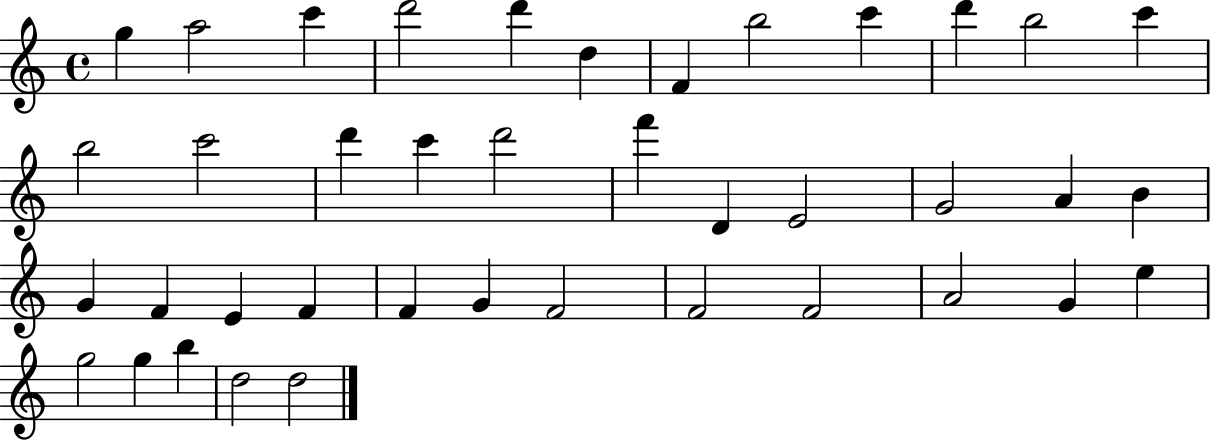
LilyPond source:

{
  \clef treble
  \time 4/4
  \defaultTimeSignature
  \key c \major
  g''4 a''2 c'''4 | d'''2 d'''4 d''4 | f'4 b''2 c'''4 | d'''4 b''2 c'''4 | \break b''2 c'''2 | d'''4 c'''4 d'''2 | f'''4 d'4 e'2 | g'2 a'4 b'4 | \break g'4 f'4 e'4 f'4 | f'4 g'4 f'2 | f'2 f'2 | a'2 g'4 e''4 | \break g''2 g''4 b''4 | d''2 d''2 | \bar "|."
}